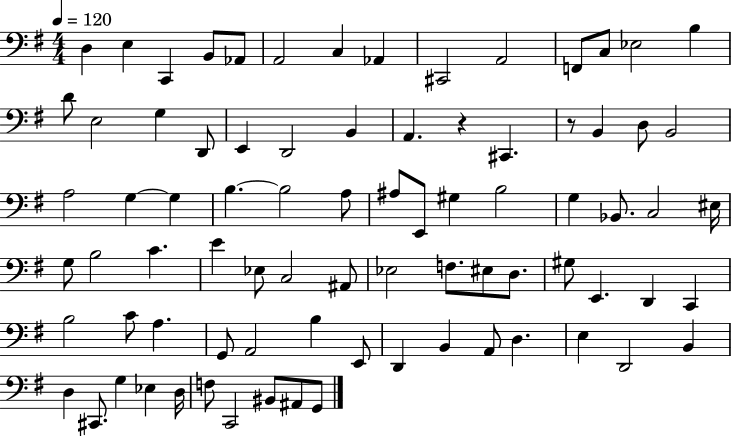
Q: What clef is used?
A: bass